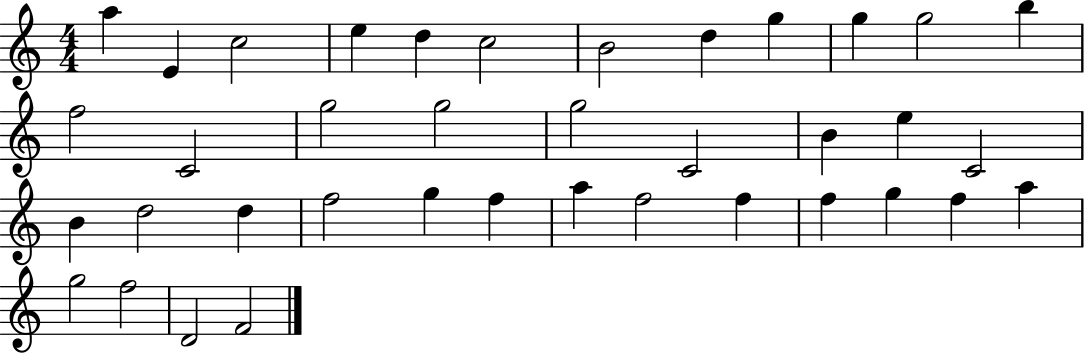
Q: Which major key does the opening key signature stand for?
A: C major